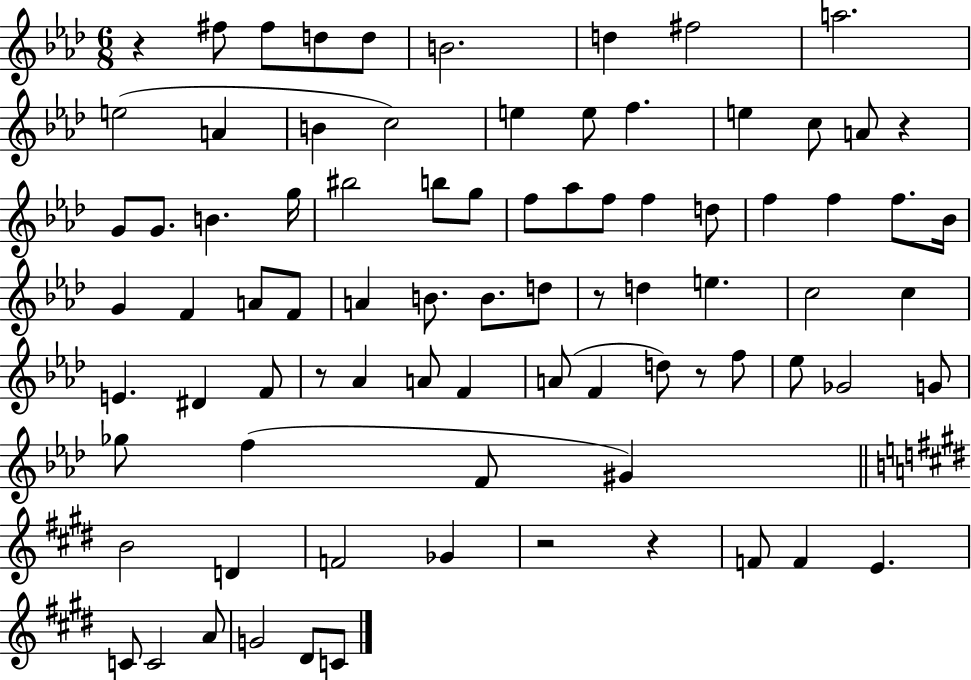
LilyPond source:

{
  \clef treble
  \numericTimeSignature
  \time 6/8
  \key aes \major
  r4 fis''8 fis''8 d''8 d''8 | b'2. | d''4 fis''2 | a''2. | \break e''2( a'4 | b'4 c''2) | e''4 e''8 f''4. | e''4 c''8 a'8 r4 | \break g'8 g'8. b'4. g''16 | bis''2 b''8 g''8 | f''8 aes''8 f''8 f''4 d''8 | f''4 f''4 f''8. bes'16 | \break g'4 f'4 a'8 f'8 | a'4 b'8. b'8. d''8 | r8 d''4 e''4. | c''2 c''4 | \break e'4. dis'4 f'8 | r8 aes'4 a'8 f'4 | a'8( f'4 d''8) r8 f''8 | ees''8 ges'2 g'8 | \break ges''8 f''4( f'8 gis'4) | \bar "||" \break \key e \major b'2 d'4 | f'2 ges'4 | r2 r4 | f'8 f'4 e'4. | \break c'8 c'2 a'8 | g'2 dis'8 c'8 | \bar "|."
}